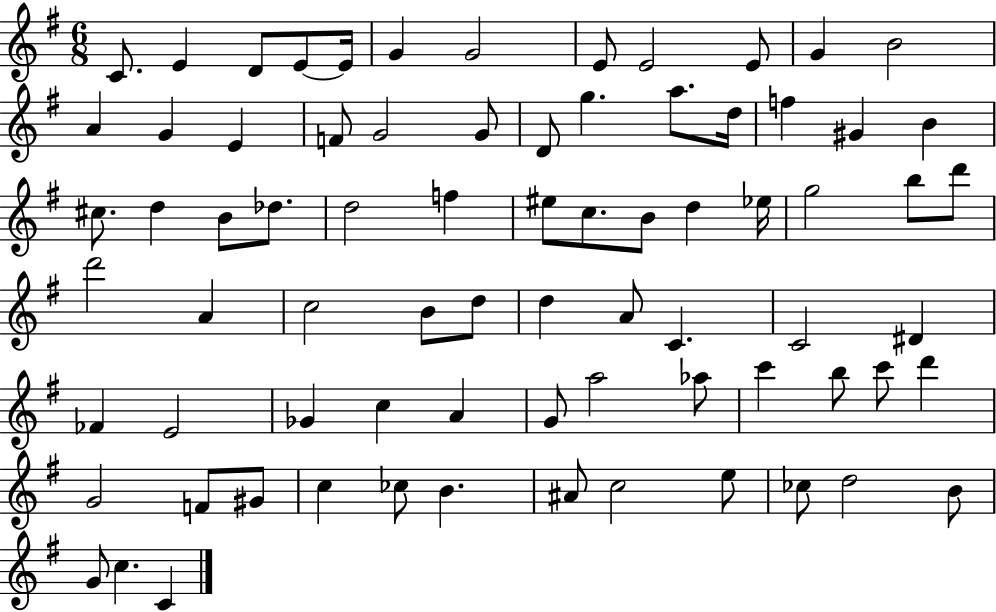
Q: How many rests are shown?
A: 0